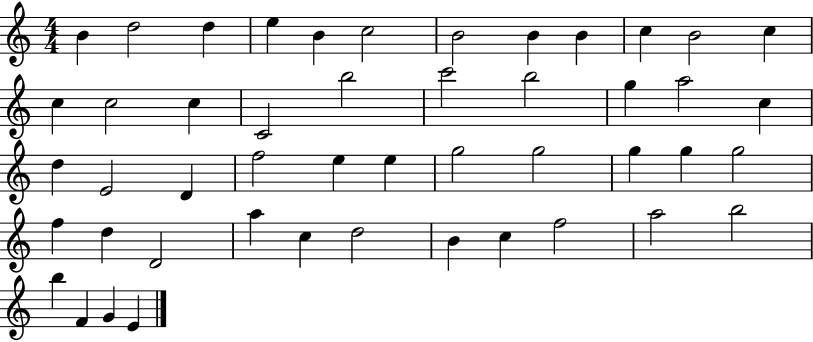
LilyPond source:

{
  \clef treble
  \numericTimeSignature
  \time 4/4
  \key c \major
  b'4 d''2 d''4 | e''4 b'4 c''2 | b'2 b'4 b'4 | c''4 b'2 c''4 | \break c''4 c''2 c''4 | c'2 b''2 | c'''2 b''2 | g''4 a''2 c''4 | \break d''4 e'2 d'4 | f''2 e''4 e''4 | g''2 g''2 | g''4 g''4 g''2 | \break f''4 d''4 d'2 | a''4 c''4 d''2 | b'4 c''4 f''2 | a''2 b''2 | \break b''4 f'4 g'4 e'4 | \bar "|."
}